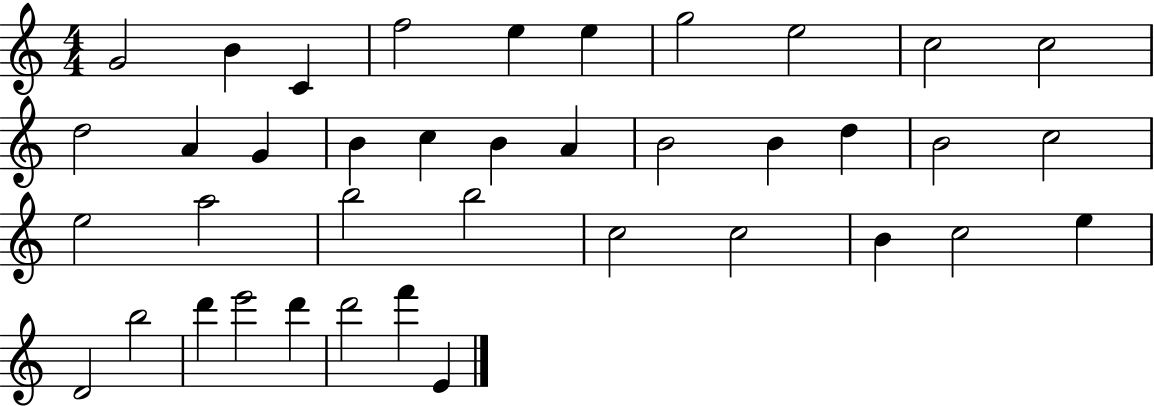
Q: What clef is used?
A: treble